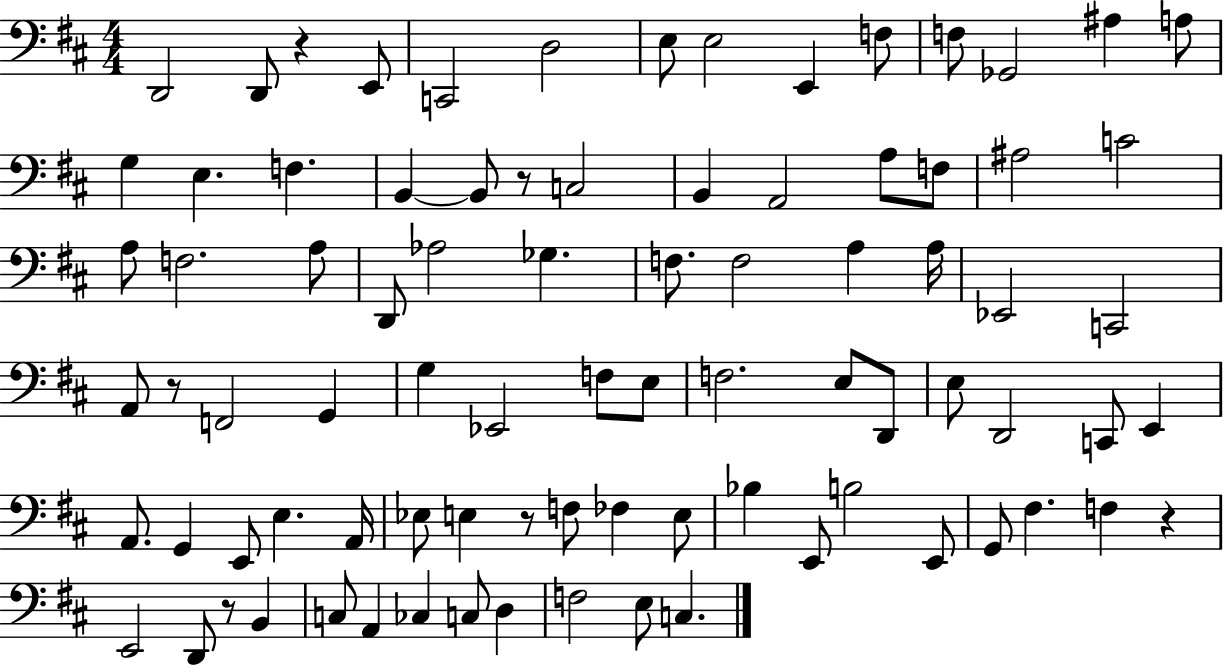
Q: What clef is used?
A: bass